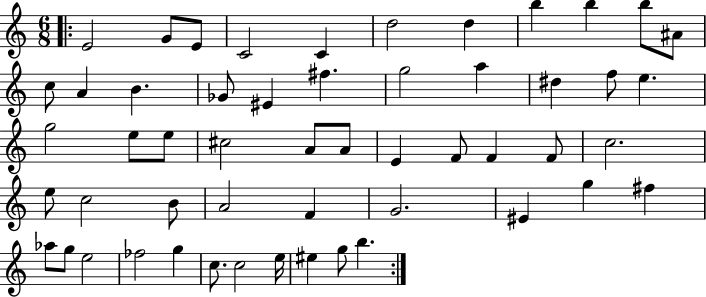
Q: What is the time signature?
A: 6/8